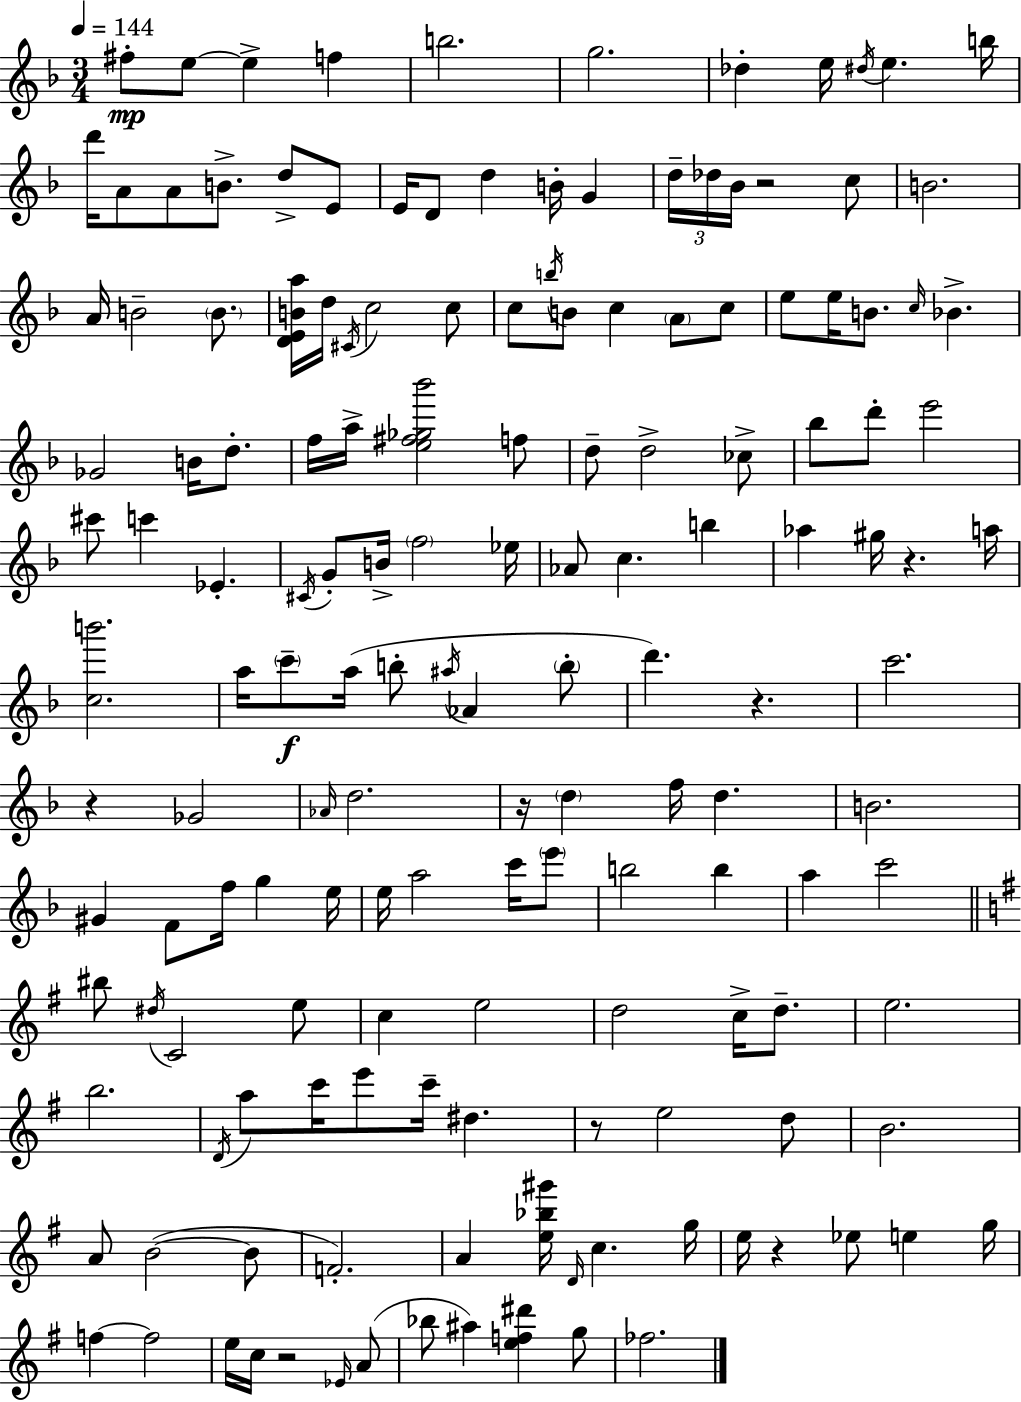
X:1
T:
M:3/4
L:1/8
Q:1/4=144
K:F
!mp!.^f e- !accent!e2 =f2 | =b6 | g6 | ._d2 e/2 {/^d/2} e3 =b/2 |
d'/2 A A !accent!=B3/2 !accent!d E | E/2 D d2 .=B/2 G2 | (3!tenuto!d/2 _d/2 B/2 z4 c | =B6 |
A/2 !tenuto!=B4 =B3/2 | [DE=Ba]/2 d/2 {/^C/2} =c4 =c | c {/=b/2} =B c2 A c | e e/2 =B3/2 {c/2} !accent!_B3 |
_G4 =B/2 .d3/2 | f/2 !accent!a/2 [e^f_gb']4 =f | !tenuto!d !accent!d4 !accent!_c | b .d' e'4 |
^c' =c'2 ._E3 | {/^C/2} .G !accent!=B/2 f4 _e/2 | _A c3 =b2 | _a2 ^g/2 z3 =a/2 |
[c=b']6 | a/2 !f!!tenuto!c' (a/2 .=b {/^a/2} _A2 .=b | d'3) z3 | c'6 |
z2 _G4 | {_A/2} d6 | z/2 d2 f/2 d3 | =B6 |
^G2 F f/2 =g2 e/2 | e/2 a4 c'/2 e' | =b4 =b2 | a2 c'4 ||
K:Em
^b {/^d/2} C4 e | c2 e4 | d4 !accent!c/2 !tenuto!d3/2 | e6 |
b6 | {/D/2} a c'/2 e' !tenuto!c'/2 ^d3 | z e4 d | B6 |
A (B4- B | .=F6) | A2 [e_b^g']/2 {D/2} c3 =g/2 | e/2 z2 _e =e2 g/2 |
=f2- =f4 | e/2 c/2 z4 {_E/2} (A | _b ^a2) [e=f^d']2 g | _f6 |]